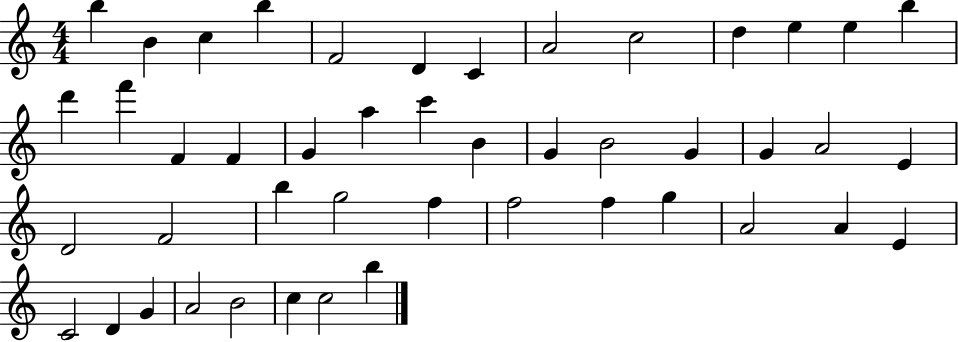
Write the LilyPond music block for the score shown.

{
  \clef treble
  \numericTimeSignature
  \time 4/4
  \key c \major
  b''4 b'4 c''4 b''4 | f'2 d'4 c'4 | a'2 c''2 | d''4 e''4 e''4 b''4 | \break d'''4 f'''4 f'4 f'4 | g'4 a''4 c'''4 b'4 | g'4 b'2 g'4 | g'4 a'2 e'4 | \break d'2 f'2 | b''4 g''2 f''4 | f''2 f''4 g''4 | a'2 a'4 e'4 | \break c'2 d'4 g'4 | a'2 b'2 | c''4 c''2 b''4 | \bar "|."
}